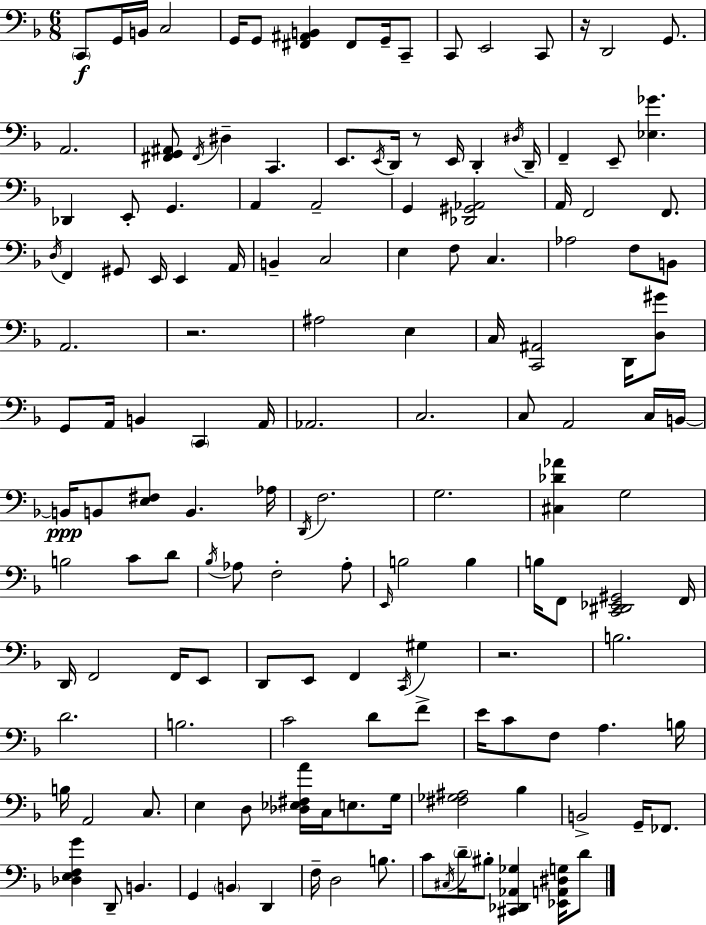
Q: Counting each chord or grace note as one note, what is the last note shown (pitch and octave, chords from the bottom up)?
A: D4